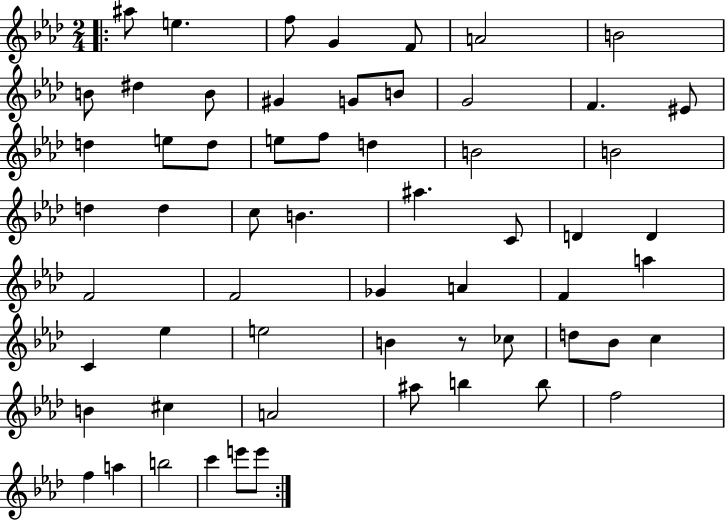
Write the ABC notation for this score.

X:1
T:
M:2/4
L:1/8
K:Ab
|: ^a =e3 | f G2 F | =A4 | =B4 |
=B ^d2 =B | ^G2 =G =B | G4 | F3 ^E |
=d2 =e =d | =e f =d2 | =B4 | =B4 |
=d2 =d2 | c =B3 | ^a3 C | =D2 =D2 |
F4 | F4 | _G2 =A2 | F2 =a2 |
C2 e2 | =e4 | =B2 z _c | =d B c2 |
=B2 ^c2 | =A4 | ^a =b2 =b | f4 |
f2 =a2 | =b4 | c'2 =e' =e' :|